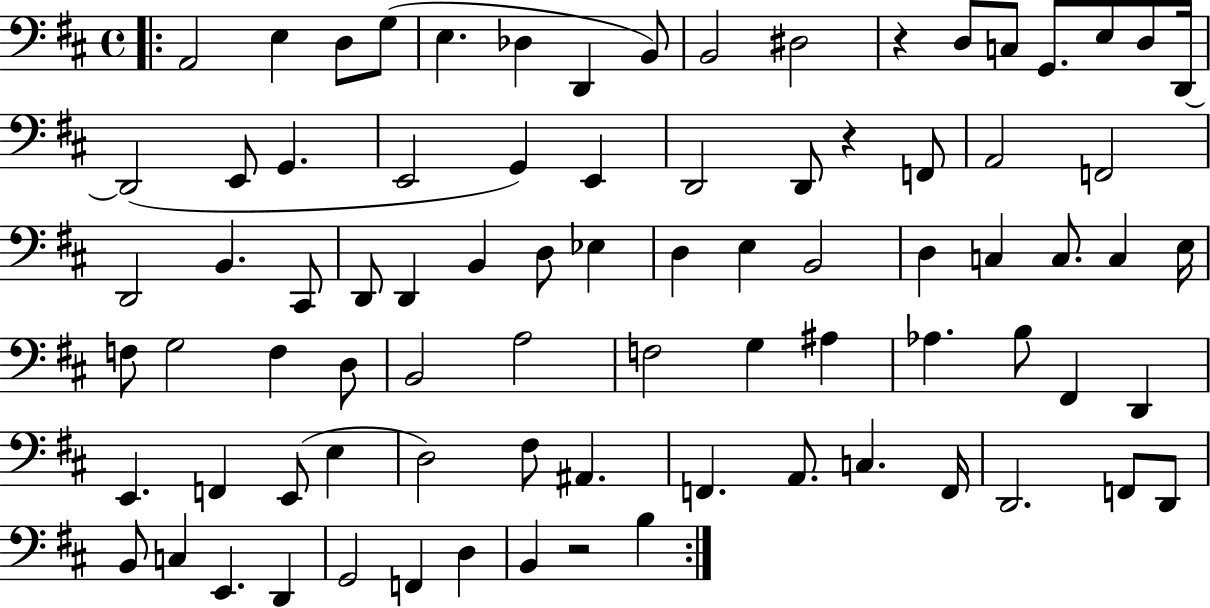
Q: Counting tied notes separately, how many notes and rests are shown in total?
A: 82